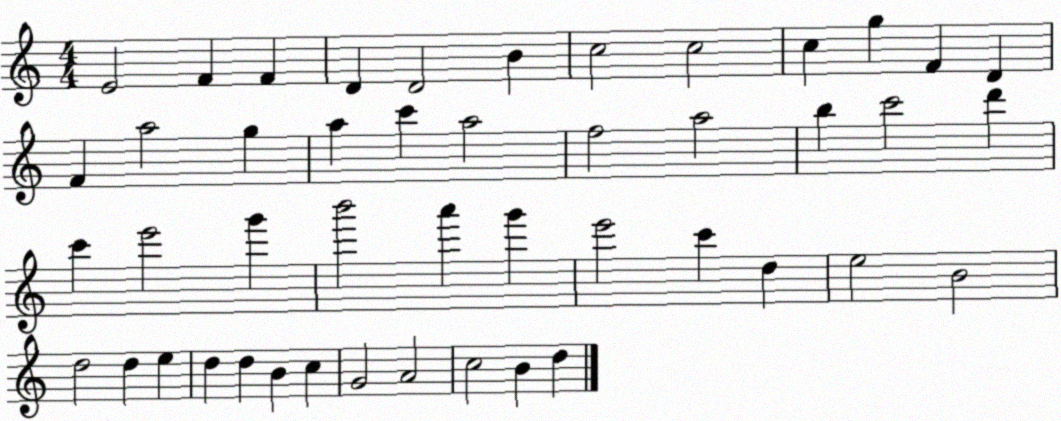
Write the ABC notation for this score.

X:1
T:
M:4/4
L:1/8
K:C
E4 F2 F2 | D2 D4 B2 | c4 c4 | c2 g2 F2 D2 |
F2 a4 g2 | a2 c'2 a4 | f4 a4 | b2 c'4 d'2 |
c'2 e'4 g'2 | b'4 a'2 g'2 | e'4 c'2 d2 | e4 B4 |
d4 d2 e2 | d2 d2 B2 c2 | G4 A4 | c4 B2 d2 |]